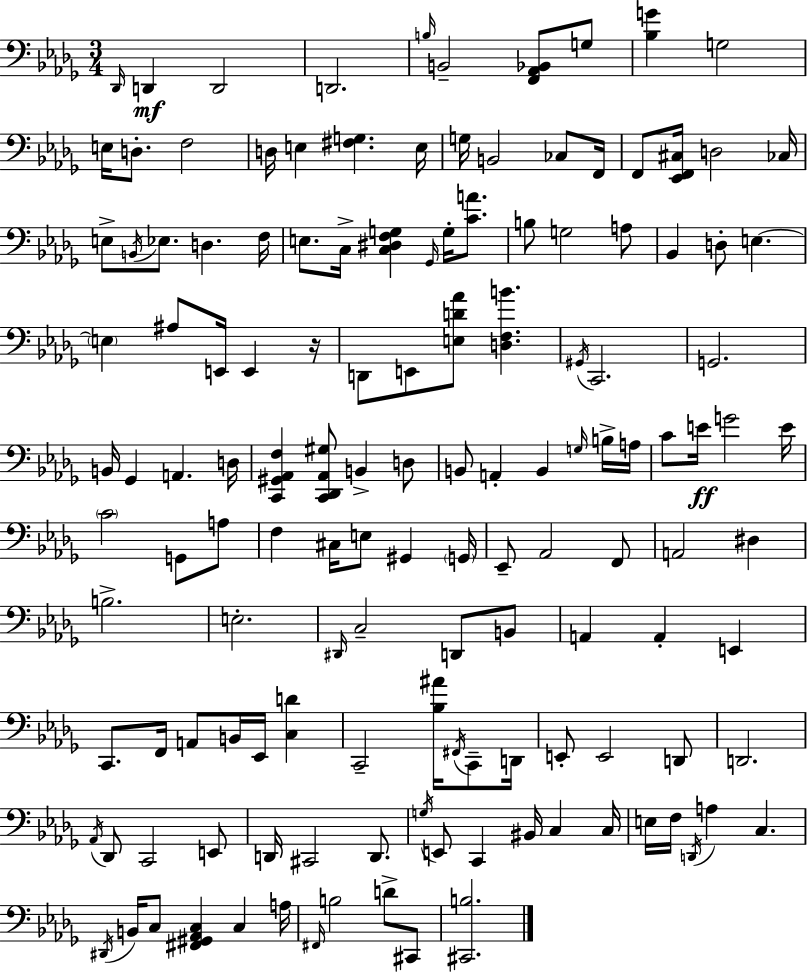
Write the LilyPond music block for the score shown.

{
  \clef bass
  \numericTimeSignature
  \time 3/4
  \key bes \minor
  \grace { des,16 }\mf d,4 d,2 | d,2. | \grace { b16 } b,2-- <f, aes, bes,>8 g8 | <bes g'>4 g2 | \break e16 d8.-. f2 | d16 e4 <fis g>4. e16 | g16 b,2 ces8 f,16 | f,8 <ees, f, cis>16 d2 ces16 | \break e8-> \acciaccatura { b,16 } ees8. d4. f16 | e8. c16-> <c dis f g>4 \grace { ges,16 } g16-. <c' a'>8. | b8 g2 a8 | bes,4 d8-. e4.~ | \break \parenthesize e4 ais8 e,16 e,4 r16 | d,8 e,8 <e d' aes'>8 <d f b'>4. | \acciaccatura { gis,16 } c,2. | g,2. | \break b,16 ges,4 a,4. d16 | <c, gis, aes, f>4 <c, des, aes, gis>8 b,4-> d8 | b,8 a,4-. b,4 \grace { g16 } b16-> a16 | c'8 e'16\ff g'2 e'16 | \break \parenthesize c'2 g,8 a8 | f4 cis16 e8 gis,4 \parenthesize g,16 | ees,8-- aes,2 f,8 | a,2 dis4 | \break b2.-> | e2.-. | \grace { dis,16 } c2-- d,8 b,8 | a,4 a,4-. e,4 | \break c,8. f,16 a,8 b,16 ees,16 <c d'>4 | c,2-- <bes ais'>16 \acciaccatura { fis,16 } c,8-- d,16 | e,8-. e,2 d,8 | d,2. | \break \acciaccatura { aes,16 } des,8 c,2 e,8 | d,16 cis,2 d,8. | \acciaccatura { g16 } e,8 c,4 bis,16 c4 c16 | e16 f16 \acciaccatura { d,16 } a4 c4. | \break \acciaccatura { dis,16 } b,16 c8 <fis, gis, aes, c>4 c4 a16 | \grace { fis,16 } b2 d'8-> cis,8 | <cis, b>2. | \bar "|."
}